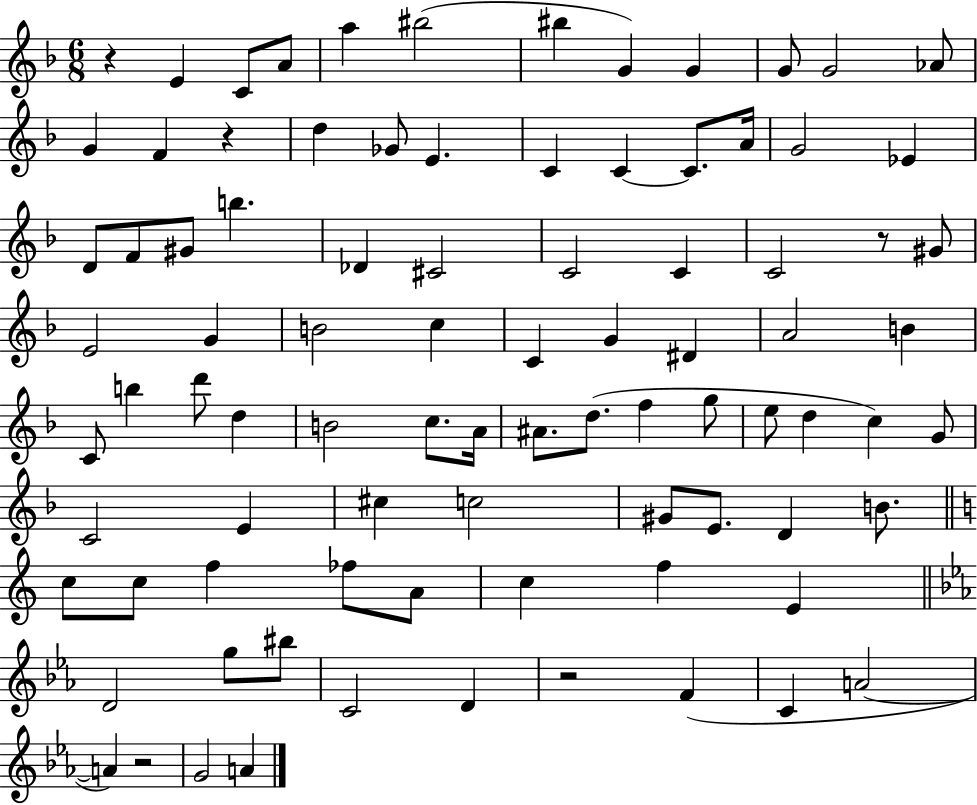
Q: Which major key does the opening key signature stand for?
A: F major